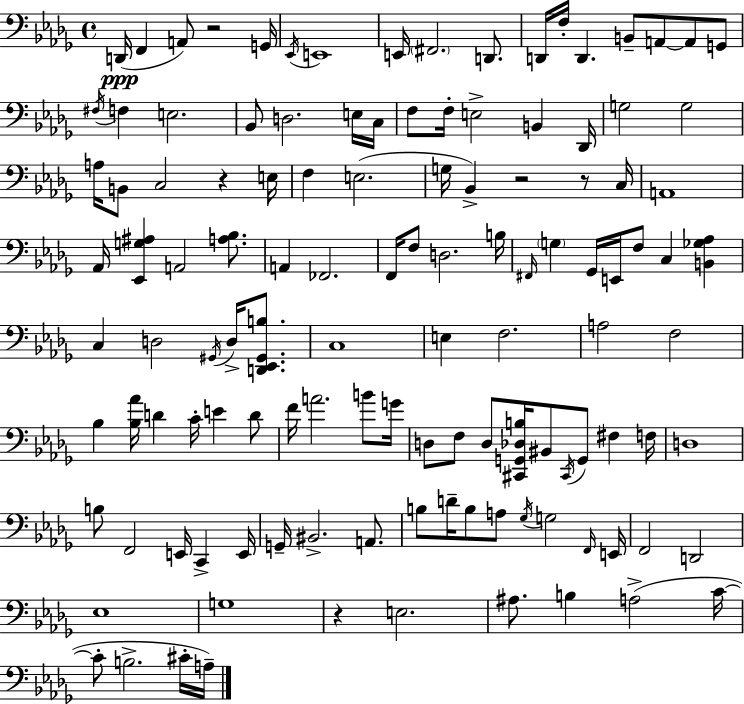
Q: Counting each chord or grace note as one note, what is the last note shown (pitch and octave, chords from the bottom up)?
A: A3